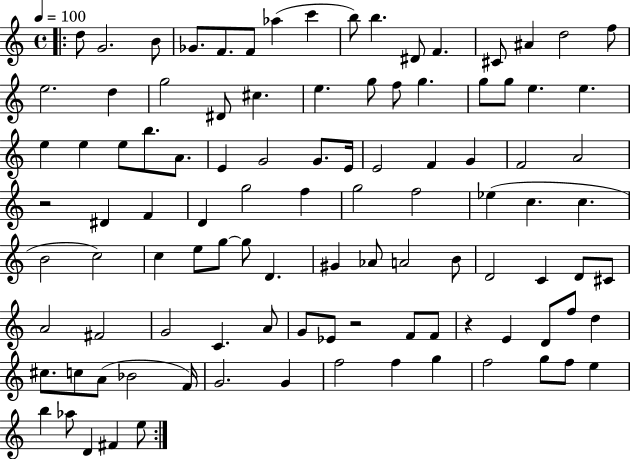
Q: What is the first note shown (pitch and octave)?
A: D5